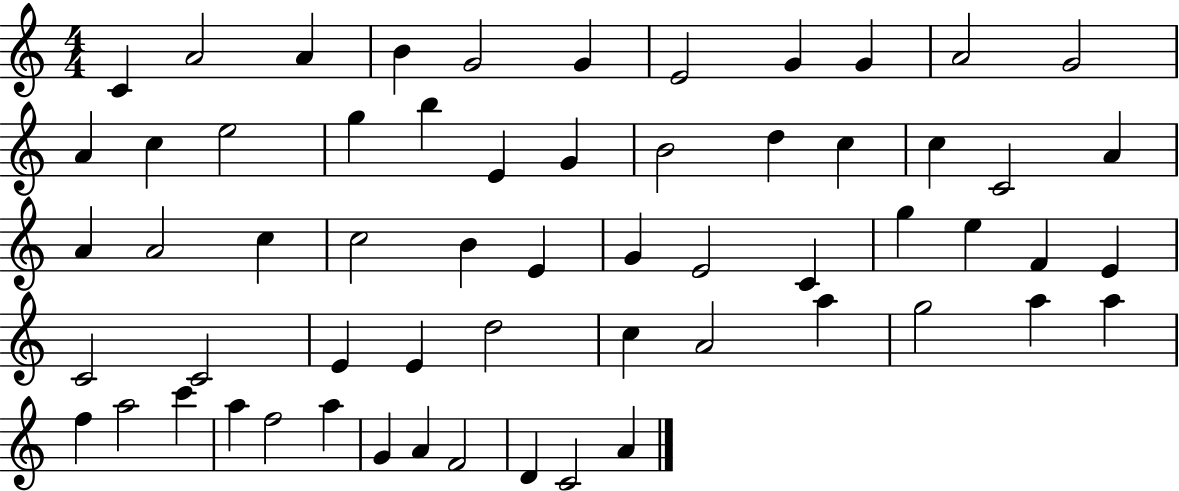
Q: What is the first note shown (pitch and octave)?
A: C4